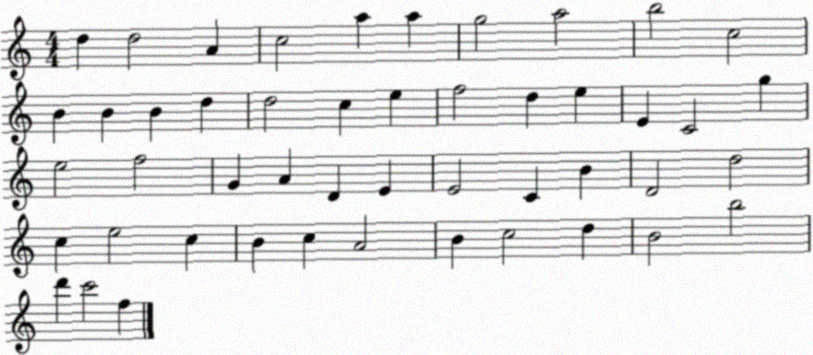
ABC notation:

X:1
T:
M:4/4
L:1/8
K:C
d2 d4 A2 | c4 a2 a2 | g4 a4 | b4 c4 |
B2 B2 B2 d2 | d4 c2 e2 | f4 d2 e2 | E2 C4 g2 |
e4 f4 | G2 A2 D2 E2 | E4 C2 B2 | D4 d4 |
c2 e4 c2 | B2 c2 A4 | B2 c4 d2 | B4 b4 |
d'2 c'4 f2 |]